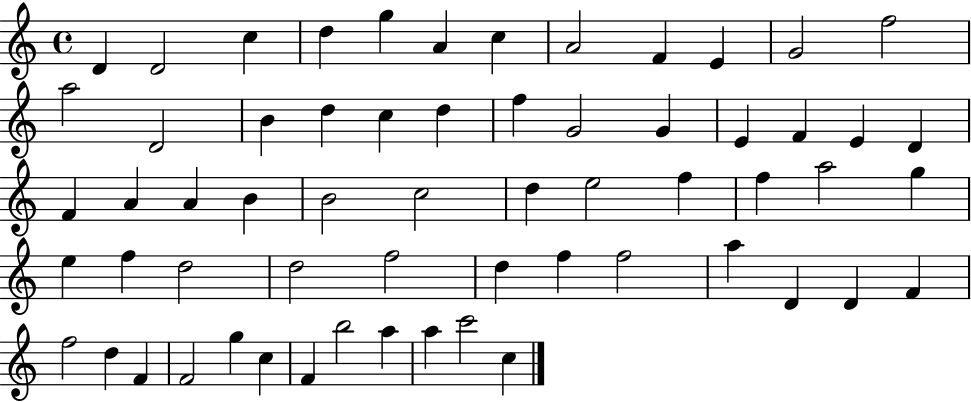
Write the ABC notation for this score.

X:1
T:
M:C
L:1/8
K:C
D2 D4 c2 | d2 g2 A2 c2 | A4 F2 E2 | G4 f4 |
a4 D4 | B2 d2 c2 d2 | f2 G4 G2 | E2 F2 E2 D2 |
F2 A2 A2 B2 | B4 c4 | d2 e4 f2 | f2 a4 g2 |
e2 f2 d4 | d4 f4 | d2 f2 f4 | a2 D2 D2 F2 |
f4 d2 F2 | F4 g2 c2 | F2 b4 a2 | a2 c'4 c2 |]